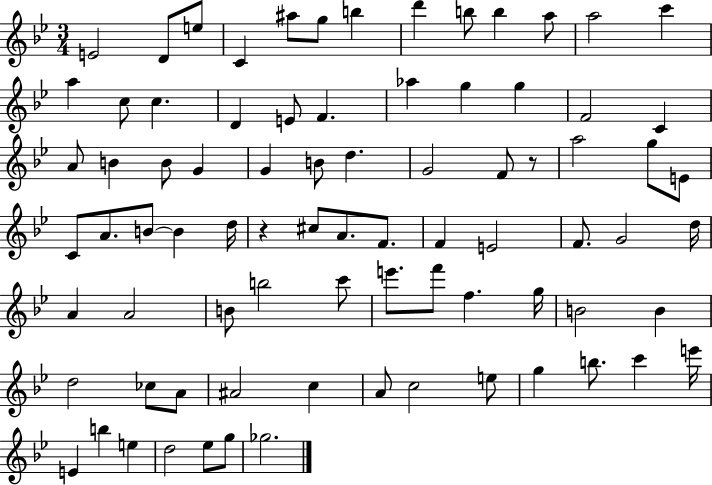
E4/h D4/e E5/e C4/q A#5/e G5/e B5/q D6/q B5/e B5/q A5/e A5/h C6/q A5/q C5/e C5/q. D4/q E4/e F4/q. Ab5/q G5/q G5/q F4/h C4/q A4/e B4/q B4/e G4/q G4/q B4/e D5/q. G4/h F4/e R/e A5/h G5/e E4/e C4/e A4/e. B4/e B4/q D5/s R/q C#5/e A4/e. F4/e. F4/q E4/h F4/e. G4/h D5/s A4/q A4/h B4/e B5/h C6/e E6/e. F6/e F5/q. G5/s B4/h B4/q D5/h Cb5/e A4/e A#4/h C5/q A4/e C5/h E5/e G5/q B5/e. C6/q E6/s E4/q B5/q E5/q D5/h Eb5/e G5/e Gb5/h.